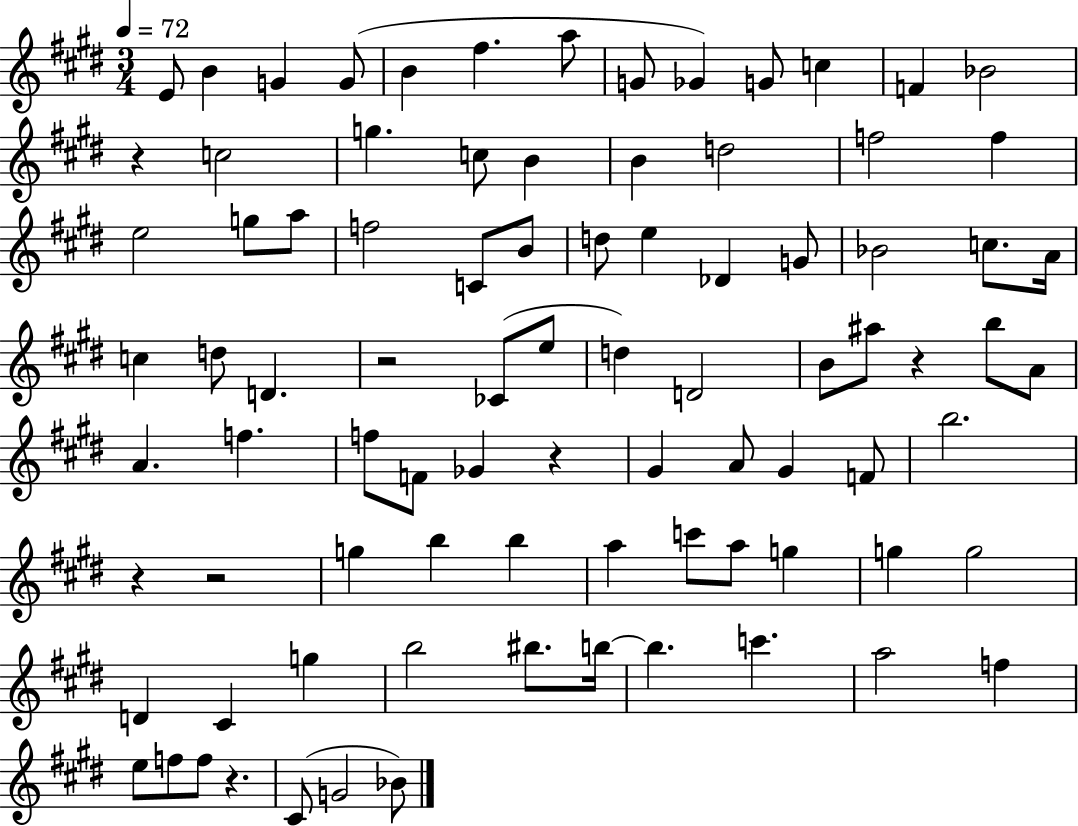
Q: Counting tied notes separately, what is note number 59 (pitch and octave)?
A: A5